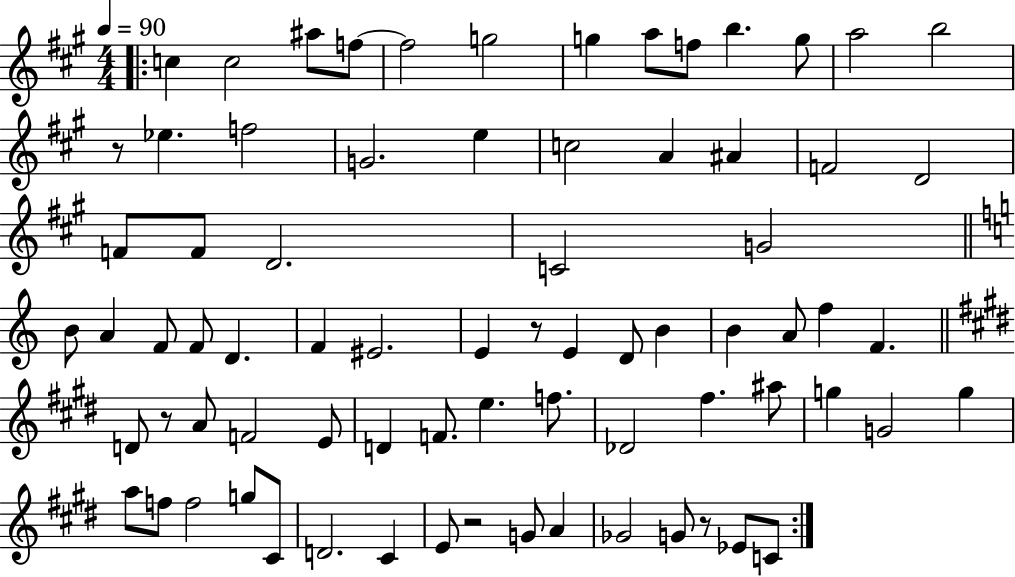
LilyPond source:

{
  \clef treble
  \numericTimeSignature
  \time 4/4
  \key a \major
  \tempo 4 = 90
  \repeat volta 2 { \bar ".|:" c''4 c''2 ais''8 f''8~ | f''2 g''2 | g''4 a''8 f''8 b''4. g''8 | a''2 b''2 | \break r8 ees''4. f''2 | g'2. e''4 | c''2 a'4 ais'4 | f'2 d'2 | \break f'8 f'8 d'2. | c'2 g'2 | \bar "||" \break \key c \major b'8 a'4 f'8 f'8 d'4. | f'4 eis'2. | e'4 r8 e'4 d'8 b'4 | b'4 a'8 f''4 f'4. | \break \bar "||" \break \key e \major d'8 r8 a'8 f'2 e'8 | d'4 f'8. e''4. f''8. | des'2 fis''4. ais''8 | g''4 g'2 g''4 | \break a''8 f''8 f''2 g''8 cis'8 | d'2. cis'4 | e'8 r2 g'8 a'4 | ges'2 g'8 r8 ees'8 c'8 | \break }
}